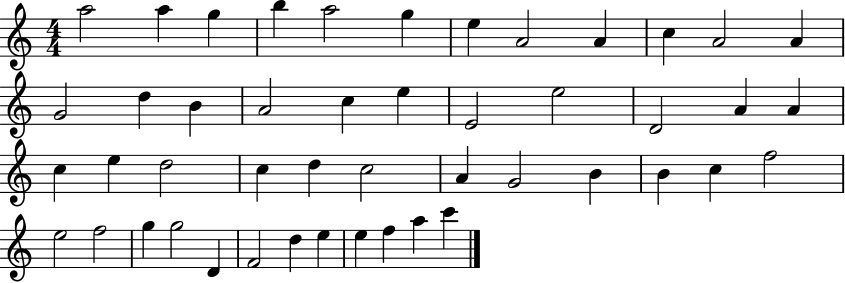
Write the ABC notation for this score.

X:1
T:
M:4/4
L:1/8
K:C
a4 a2 g2 | b2 a4 g2 | e2 A4 A2 | c2 A4 A2 |
G4 d2 B2 | A4 c2 e2 | E4 e4 | D4 A2 A2 |
c2 e2 d4 | c2 d2 c4 | A2 G4 B2 | B2 c2 f4 |
e4 f4 | g2 g4 D2 | F4 d2 e2 | e2 f2 a2 c'2 |]